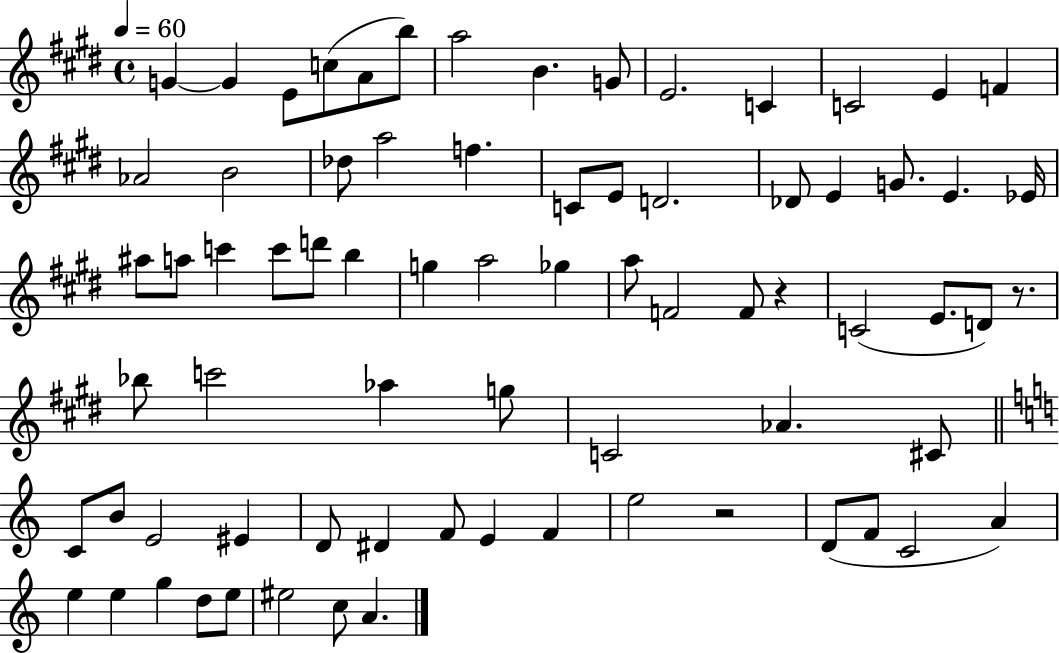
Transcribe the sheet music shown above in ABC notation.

X:1
T:
M:C
L:1/8
Q:1/4=60
K:E
=G2- =G2 E (=c A b) | a4 B3 =G | E6 =C2 | =C4 E2 =F2 |
_A4 B4 | _d a4 =f3 | =C E =D6 | _D E2 =G3/2 E3 _E/2 |
^a =a =c'2 =c' =d' b2 | =g2 a4 _g2 | a =F4 =F z2 | (=C4 E3/2 =D) z3/2 |
_b =c'4 _a2 =g | =C4 _A3 ^C ||
K:C
C B E4 ^E2 | D ^D2 F E2 F2 | e4 z4 | (D F C4 A2) |
e2 e2 g2 d e | ^e4 c A3 |]